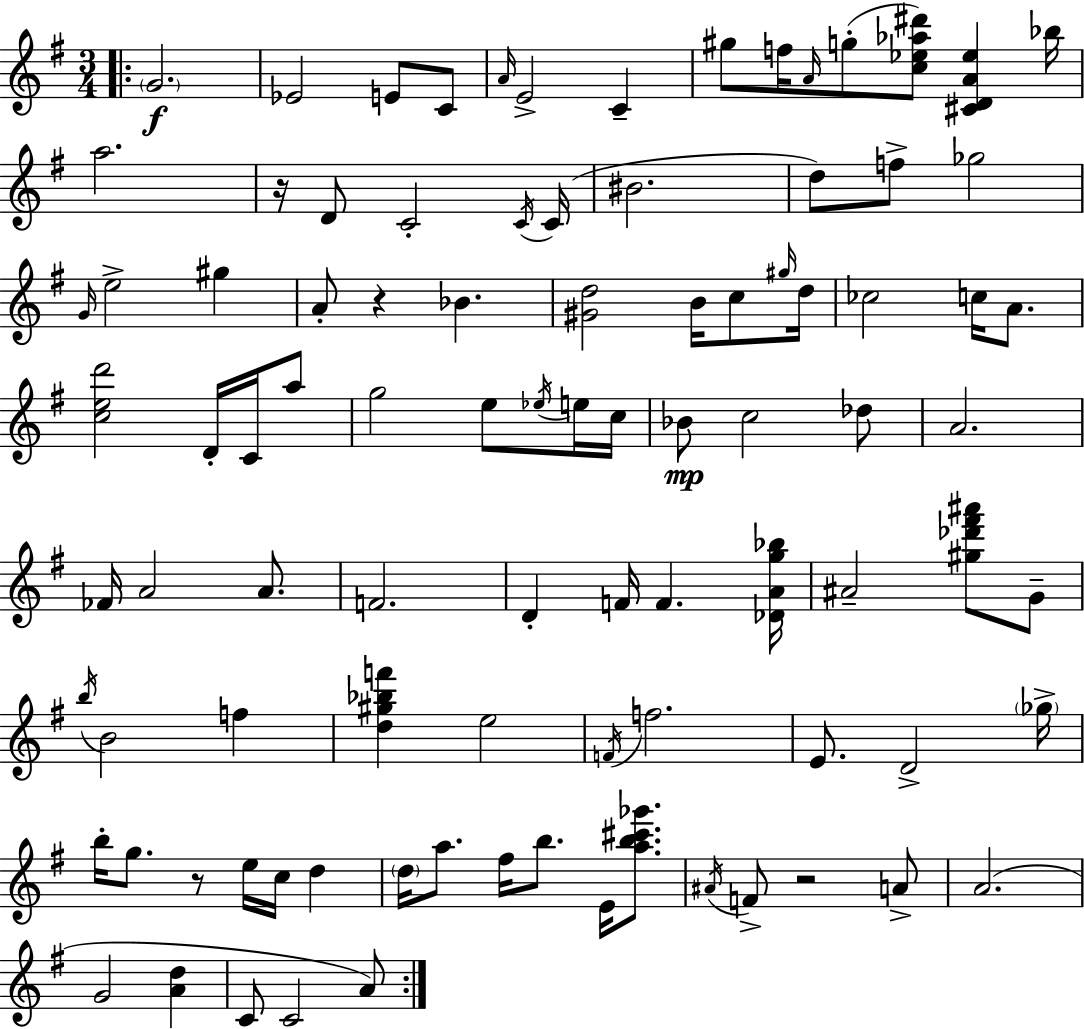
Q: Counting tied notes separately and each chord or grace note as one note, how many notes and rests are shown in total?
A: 94